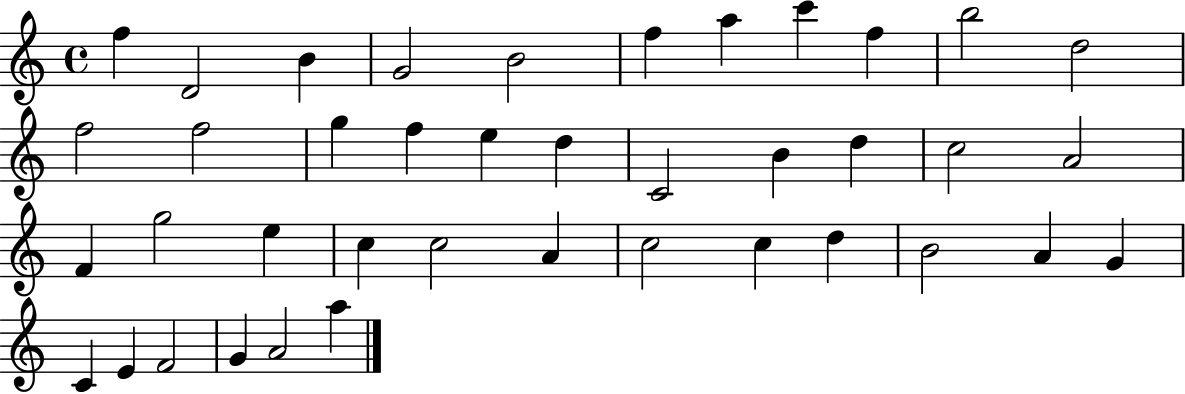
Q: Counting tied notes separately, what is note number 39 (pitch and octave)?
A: A4